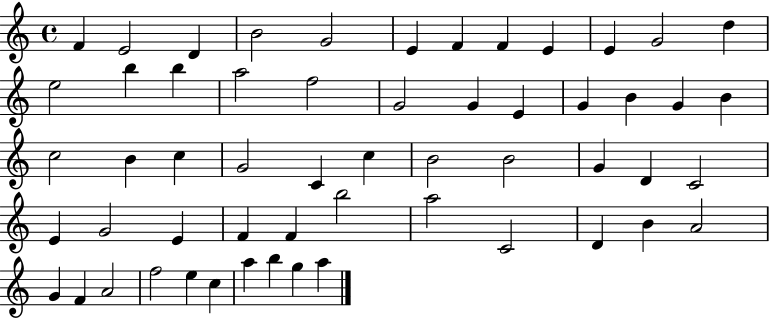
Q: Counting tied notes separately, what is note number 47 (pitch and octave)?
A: G4